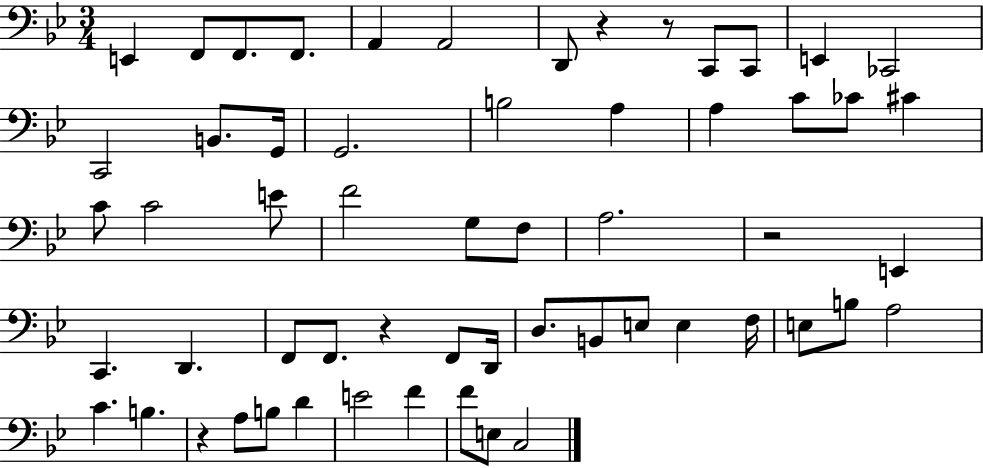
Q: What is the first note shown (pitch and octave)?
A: E2